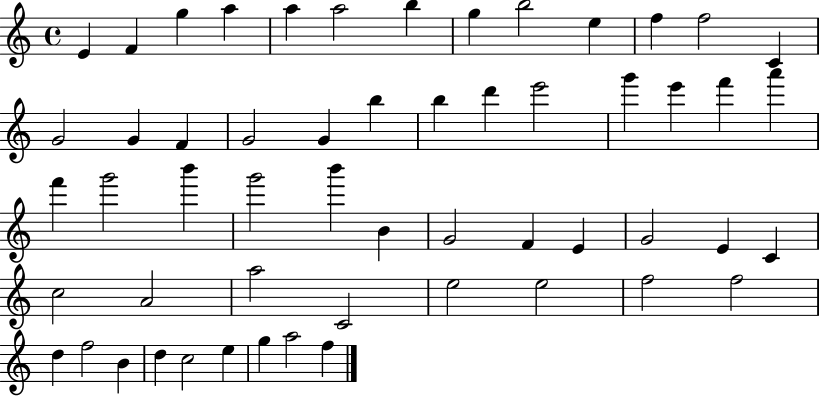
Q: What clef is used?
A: treble